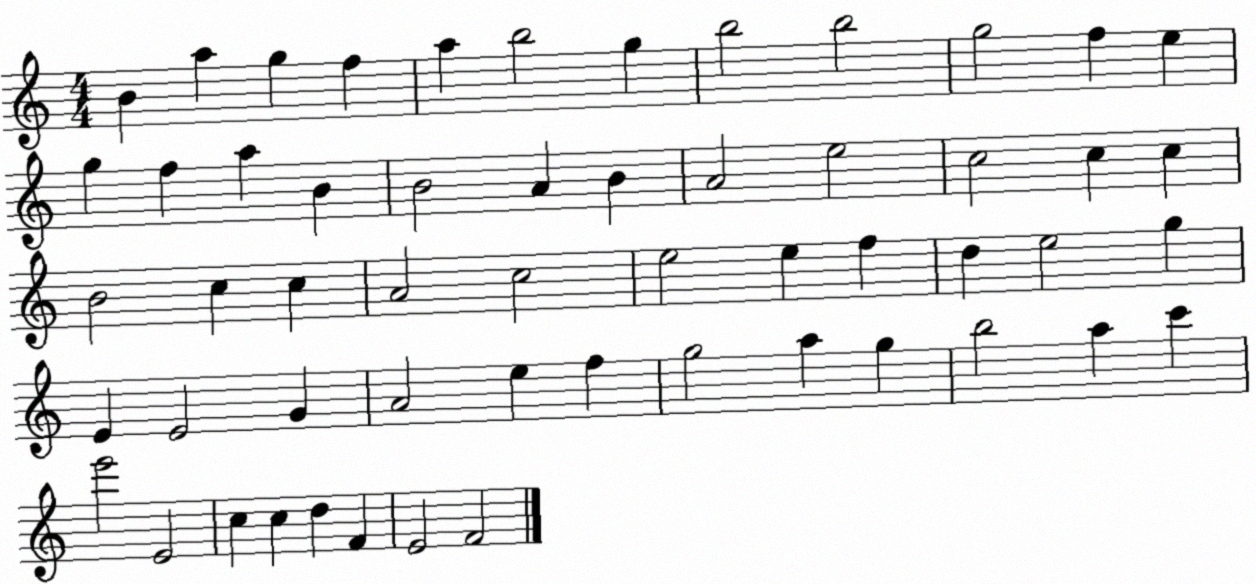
X:1
T:
M:4/4
L:1/8
K:C
B2 a2 g2 f2 | a2 b4 g2 | b4 b4 | g4 f2 e2 |
g2 f2 a2 B2 | B4 A2 B2 | A4 e4 | c4 c2 c2 |
B4 c2 c2 | A4 c4 | e4 e2 f2 | d2 e4 g2 |
E2 E4 G2 | A4 e2 f2 | g4 a2 g2 | b4 a2 c'2 |
e'4 E4 | c2 c2 d2 F2 | E4 F4 |]